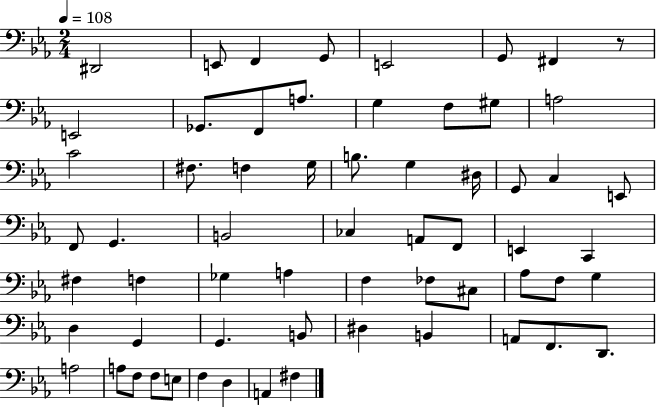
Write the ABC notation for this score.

X:1
T:
M:2/4
L:1/8
Q:1/4=108
K:Eb clef=bass
^D,,4 | =E,, F,,2 G,, | =E,,4 | G,, ^F,,2 z |
=E,,4 | _G,,3/2 F,, =A,3/2 | G,2 F, ^G, | =A,4 |
C4 | ^F,3/2 =F,2 G,/2 | =B,3/2 G,2 ^D,/2 | G,, C,2 =E,, |
F,, G,,3 | =B,,4 | _C,2 =A,, F,, | =E,,2 C,,2 |
^F,2 =F,2 | _G,2 =A,2 | F,2 _F, ^C, | A, F, G,2 |
D,2 G,,2 | G,,3 =B,, | ^D,2 =B,,2 | =A,, F,,3/2 D,,3/2 |
=A,4 | =A, F, F, =E, | F,2 D,2 | =A,,2 ^F,2 |]